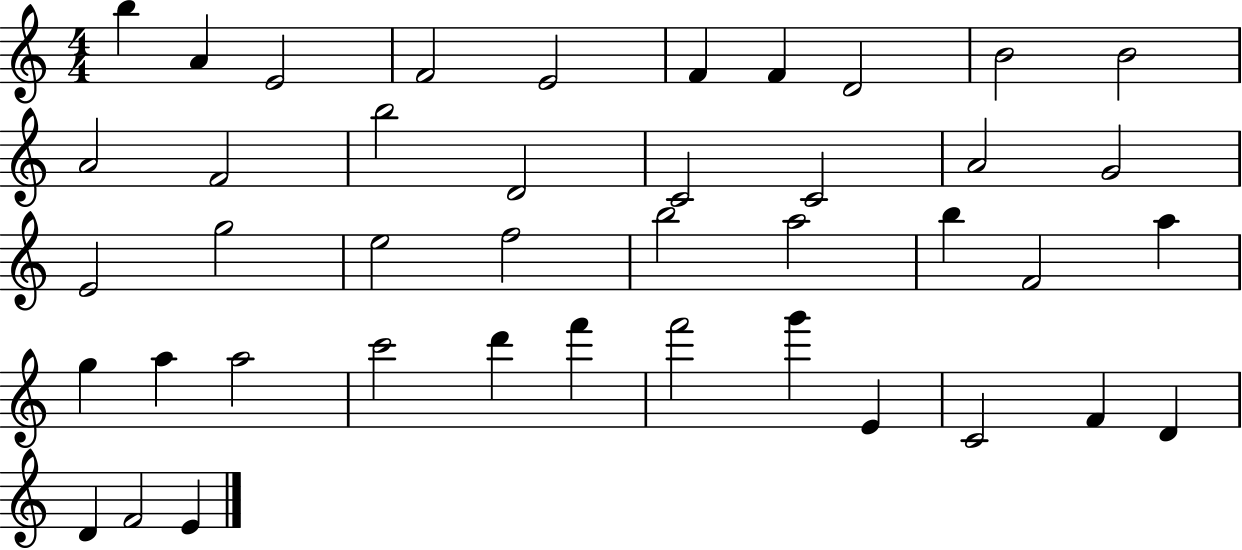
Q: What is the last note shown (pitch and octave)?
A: E4